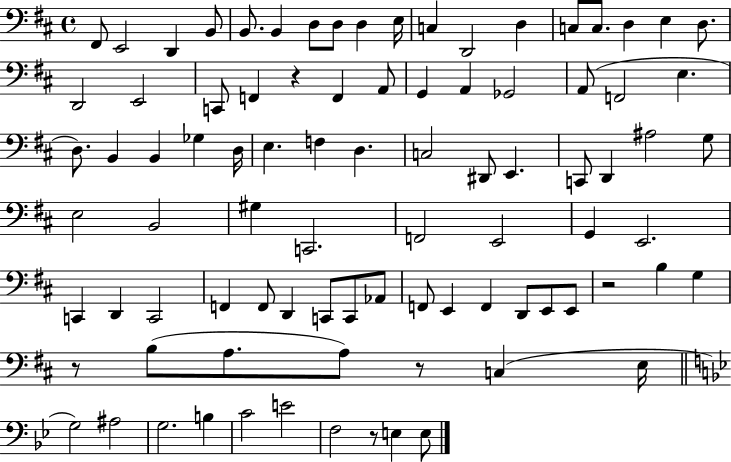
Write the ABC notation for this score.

X:1
T:
M:C
L:1/8
K:D clef=bass
F,, E,,4 D,,2 B,, | B,,3/2 B,,2 D, D, D,2 E,/2 | =C,2 D,,4 D,2 | =C, =C,3/2 D,2 E,2 D,3/2 |
D,,4 E,,4 | =C,, =F,,2 z2 =F,,2 A,, | G,,2 A,,2 _G,,4 | (A,, =F,,4 E,3 |
D,3/2) B,,2 B,,2 _G,2 D,/2 | E,3 =F,2 D,3 | =C,4 ^D,, E,,3 | =C,, D,,2 ^A,4 G, |
E,4 B,,4 | ^G,2 =C,,6 | =F,,4 E,,4 | G,,2 E,,6 |
=C,,2 D,,2 =C,,4 | =F,,2 =F,, D,,2 =C,, =C,, _A,, | =F,, E,,2 =F,,2 D,, E,, E,, | z4 B,2 G,2 |
z (B, A,3/2 A,) z (=C,2 E,/2 ||
K:Gm clef=bass
G,4) ^A,4 | G,6 =B,2 | C4 =E4 | F,4 z =E,2 =E, |]